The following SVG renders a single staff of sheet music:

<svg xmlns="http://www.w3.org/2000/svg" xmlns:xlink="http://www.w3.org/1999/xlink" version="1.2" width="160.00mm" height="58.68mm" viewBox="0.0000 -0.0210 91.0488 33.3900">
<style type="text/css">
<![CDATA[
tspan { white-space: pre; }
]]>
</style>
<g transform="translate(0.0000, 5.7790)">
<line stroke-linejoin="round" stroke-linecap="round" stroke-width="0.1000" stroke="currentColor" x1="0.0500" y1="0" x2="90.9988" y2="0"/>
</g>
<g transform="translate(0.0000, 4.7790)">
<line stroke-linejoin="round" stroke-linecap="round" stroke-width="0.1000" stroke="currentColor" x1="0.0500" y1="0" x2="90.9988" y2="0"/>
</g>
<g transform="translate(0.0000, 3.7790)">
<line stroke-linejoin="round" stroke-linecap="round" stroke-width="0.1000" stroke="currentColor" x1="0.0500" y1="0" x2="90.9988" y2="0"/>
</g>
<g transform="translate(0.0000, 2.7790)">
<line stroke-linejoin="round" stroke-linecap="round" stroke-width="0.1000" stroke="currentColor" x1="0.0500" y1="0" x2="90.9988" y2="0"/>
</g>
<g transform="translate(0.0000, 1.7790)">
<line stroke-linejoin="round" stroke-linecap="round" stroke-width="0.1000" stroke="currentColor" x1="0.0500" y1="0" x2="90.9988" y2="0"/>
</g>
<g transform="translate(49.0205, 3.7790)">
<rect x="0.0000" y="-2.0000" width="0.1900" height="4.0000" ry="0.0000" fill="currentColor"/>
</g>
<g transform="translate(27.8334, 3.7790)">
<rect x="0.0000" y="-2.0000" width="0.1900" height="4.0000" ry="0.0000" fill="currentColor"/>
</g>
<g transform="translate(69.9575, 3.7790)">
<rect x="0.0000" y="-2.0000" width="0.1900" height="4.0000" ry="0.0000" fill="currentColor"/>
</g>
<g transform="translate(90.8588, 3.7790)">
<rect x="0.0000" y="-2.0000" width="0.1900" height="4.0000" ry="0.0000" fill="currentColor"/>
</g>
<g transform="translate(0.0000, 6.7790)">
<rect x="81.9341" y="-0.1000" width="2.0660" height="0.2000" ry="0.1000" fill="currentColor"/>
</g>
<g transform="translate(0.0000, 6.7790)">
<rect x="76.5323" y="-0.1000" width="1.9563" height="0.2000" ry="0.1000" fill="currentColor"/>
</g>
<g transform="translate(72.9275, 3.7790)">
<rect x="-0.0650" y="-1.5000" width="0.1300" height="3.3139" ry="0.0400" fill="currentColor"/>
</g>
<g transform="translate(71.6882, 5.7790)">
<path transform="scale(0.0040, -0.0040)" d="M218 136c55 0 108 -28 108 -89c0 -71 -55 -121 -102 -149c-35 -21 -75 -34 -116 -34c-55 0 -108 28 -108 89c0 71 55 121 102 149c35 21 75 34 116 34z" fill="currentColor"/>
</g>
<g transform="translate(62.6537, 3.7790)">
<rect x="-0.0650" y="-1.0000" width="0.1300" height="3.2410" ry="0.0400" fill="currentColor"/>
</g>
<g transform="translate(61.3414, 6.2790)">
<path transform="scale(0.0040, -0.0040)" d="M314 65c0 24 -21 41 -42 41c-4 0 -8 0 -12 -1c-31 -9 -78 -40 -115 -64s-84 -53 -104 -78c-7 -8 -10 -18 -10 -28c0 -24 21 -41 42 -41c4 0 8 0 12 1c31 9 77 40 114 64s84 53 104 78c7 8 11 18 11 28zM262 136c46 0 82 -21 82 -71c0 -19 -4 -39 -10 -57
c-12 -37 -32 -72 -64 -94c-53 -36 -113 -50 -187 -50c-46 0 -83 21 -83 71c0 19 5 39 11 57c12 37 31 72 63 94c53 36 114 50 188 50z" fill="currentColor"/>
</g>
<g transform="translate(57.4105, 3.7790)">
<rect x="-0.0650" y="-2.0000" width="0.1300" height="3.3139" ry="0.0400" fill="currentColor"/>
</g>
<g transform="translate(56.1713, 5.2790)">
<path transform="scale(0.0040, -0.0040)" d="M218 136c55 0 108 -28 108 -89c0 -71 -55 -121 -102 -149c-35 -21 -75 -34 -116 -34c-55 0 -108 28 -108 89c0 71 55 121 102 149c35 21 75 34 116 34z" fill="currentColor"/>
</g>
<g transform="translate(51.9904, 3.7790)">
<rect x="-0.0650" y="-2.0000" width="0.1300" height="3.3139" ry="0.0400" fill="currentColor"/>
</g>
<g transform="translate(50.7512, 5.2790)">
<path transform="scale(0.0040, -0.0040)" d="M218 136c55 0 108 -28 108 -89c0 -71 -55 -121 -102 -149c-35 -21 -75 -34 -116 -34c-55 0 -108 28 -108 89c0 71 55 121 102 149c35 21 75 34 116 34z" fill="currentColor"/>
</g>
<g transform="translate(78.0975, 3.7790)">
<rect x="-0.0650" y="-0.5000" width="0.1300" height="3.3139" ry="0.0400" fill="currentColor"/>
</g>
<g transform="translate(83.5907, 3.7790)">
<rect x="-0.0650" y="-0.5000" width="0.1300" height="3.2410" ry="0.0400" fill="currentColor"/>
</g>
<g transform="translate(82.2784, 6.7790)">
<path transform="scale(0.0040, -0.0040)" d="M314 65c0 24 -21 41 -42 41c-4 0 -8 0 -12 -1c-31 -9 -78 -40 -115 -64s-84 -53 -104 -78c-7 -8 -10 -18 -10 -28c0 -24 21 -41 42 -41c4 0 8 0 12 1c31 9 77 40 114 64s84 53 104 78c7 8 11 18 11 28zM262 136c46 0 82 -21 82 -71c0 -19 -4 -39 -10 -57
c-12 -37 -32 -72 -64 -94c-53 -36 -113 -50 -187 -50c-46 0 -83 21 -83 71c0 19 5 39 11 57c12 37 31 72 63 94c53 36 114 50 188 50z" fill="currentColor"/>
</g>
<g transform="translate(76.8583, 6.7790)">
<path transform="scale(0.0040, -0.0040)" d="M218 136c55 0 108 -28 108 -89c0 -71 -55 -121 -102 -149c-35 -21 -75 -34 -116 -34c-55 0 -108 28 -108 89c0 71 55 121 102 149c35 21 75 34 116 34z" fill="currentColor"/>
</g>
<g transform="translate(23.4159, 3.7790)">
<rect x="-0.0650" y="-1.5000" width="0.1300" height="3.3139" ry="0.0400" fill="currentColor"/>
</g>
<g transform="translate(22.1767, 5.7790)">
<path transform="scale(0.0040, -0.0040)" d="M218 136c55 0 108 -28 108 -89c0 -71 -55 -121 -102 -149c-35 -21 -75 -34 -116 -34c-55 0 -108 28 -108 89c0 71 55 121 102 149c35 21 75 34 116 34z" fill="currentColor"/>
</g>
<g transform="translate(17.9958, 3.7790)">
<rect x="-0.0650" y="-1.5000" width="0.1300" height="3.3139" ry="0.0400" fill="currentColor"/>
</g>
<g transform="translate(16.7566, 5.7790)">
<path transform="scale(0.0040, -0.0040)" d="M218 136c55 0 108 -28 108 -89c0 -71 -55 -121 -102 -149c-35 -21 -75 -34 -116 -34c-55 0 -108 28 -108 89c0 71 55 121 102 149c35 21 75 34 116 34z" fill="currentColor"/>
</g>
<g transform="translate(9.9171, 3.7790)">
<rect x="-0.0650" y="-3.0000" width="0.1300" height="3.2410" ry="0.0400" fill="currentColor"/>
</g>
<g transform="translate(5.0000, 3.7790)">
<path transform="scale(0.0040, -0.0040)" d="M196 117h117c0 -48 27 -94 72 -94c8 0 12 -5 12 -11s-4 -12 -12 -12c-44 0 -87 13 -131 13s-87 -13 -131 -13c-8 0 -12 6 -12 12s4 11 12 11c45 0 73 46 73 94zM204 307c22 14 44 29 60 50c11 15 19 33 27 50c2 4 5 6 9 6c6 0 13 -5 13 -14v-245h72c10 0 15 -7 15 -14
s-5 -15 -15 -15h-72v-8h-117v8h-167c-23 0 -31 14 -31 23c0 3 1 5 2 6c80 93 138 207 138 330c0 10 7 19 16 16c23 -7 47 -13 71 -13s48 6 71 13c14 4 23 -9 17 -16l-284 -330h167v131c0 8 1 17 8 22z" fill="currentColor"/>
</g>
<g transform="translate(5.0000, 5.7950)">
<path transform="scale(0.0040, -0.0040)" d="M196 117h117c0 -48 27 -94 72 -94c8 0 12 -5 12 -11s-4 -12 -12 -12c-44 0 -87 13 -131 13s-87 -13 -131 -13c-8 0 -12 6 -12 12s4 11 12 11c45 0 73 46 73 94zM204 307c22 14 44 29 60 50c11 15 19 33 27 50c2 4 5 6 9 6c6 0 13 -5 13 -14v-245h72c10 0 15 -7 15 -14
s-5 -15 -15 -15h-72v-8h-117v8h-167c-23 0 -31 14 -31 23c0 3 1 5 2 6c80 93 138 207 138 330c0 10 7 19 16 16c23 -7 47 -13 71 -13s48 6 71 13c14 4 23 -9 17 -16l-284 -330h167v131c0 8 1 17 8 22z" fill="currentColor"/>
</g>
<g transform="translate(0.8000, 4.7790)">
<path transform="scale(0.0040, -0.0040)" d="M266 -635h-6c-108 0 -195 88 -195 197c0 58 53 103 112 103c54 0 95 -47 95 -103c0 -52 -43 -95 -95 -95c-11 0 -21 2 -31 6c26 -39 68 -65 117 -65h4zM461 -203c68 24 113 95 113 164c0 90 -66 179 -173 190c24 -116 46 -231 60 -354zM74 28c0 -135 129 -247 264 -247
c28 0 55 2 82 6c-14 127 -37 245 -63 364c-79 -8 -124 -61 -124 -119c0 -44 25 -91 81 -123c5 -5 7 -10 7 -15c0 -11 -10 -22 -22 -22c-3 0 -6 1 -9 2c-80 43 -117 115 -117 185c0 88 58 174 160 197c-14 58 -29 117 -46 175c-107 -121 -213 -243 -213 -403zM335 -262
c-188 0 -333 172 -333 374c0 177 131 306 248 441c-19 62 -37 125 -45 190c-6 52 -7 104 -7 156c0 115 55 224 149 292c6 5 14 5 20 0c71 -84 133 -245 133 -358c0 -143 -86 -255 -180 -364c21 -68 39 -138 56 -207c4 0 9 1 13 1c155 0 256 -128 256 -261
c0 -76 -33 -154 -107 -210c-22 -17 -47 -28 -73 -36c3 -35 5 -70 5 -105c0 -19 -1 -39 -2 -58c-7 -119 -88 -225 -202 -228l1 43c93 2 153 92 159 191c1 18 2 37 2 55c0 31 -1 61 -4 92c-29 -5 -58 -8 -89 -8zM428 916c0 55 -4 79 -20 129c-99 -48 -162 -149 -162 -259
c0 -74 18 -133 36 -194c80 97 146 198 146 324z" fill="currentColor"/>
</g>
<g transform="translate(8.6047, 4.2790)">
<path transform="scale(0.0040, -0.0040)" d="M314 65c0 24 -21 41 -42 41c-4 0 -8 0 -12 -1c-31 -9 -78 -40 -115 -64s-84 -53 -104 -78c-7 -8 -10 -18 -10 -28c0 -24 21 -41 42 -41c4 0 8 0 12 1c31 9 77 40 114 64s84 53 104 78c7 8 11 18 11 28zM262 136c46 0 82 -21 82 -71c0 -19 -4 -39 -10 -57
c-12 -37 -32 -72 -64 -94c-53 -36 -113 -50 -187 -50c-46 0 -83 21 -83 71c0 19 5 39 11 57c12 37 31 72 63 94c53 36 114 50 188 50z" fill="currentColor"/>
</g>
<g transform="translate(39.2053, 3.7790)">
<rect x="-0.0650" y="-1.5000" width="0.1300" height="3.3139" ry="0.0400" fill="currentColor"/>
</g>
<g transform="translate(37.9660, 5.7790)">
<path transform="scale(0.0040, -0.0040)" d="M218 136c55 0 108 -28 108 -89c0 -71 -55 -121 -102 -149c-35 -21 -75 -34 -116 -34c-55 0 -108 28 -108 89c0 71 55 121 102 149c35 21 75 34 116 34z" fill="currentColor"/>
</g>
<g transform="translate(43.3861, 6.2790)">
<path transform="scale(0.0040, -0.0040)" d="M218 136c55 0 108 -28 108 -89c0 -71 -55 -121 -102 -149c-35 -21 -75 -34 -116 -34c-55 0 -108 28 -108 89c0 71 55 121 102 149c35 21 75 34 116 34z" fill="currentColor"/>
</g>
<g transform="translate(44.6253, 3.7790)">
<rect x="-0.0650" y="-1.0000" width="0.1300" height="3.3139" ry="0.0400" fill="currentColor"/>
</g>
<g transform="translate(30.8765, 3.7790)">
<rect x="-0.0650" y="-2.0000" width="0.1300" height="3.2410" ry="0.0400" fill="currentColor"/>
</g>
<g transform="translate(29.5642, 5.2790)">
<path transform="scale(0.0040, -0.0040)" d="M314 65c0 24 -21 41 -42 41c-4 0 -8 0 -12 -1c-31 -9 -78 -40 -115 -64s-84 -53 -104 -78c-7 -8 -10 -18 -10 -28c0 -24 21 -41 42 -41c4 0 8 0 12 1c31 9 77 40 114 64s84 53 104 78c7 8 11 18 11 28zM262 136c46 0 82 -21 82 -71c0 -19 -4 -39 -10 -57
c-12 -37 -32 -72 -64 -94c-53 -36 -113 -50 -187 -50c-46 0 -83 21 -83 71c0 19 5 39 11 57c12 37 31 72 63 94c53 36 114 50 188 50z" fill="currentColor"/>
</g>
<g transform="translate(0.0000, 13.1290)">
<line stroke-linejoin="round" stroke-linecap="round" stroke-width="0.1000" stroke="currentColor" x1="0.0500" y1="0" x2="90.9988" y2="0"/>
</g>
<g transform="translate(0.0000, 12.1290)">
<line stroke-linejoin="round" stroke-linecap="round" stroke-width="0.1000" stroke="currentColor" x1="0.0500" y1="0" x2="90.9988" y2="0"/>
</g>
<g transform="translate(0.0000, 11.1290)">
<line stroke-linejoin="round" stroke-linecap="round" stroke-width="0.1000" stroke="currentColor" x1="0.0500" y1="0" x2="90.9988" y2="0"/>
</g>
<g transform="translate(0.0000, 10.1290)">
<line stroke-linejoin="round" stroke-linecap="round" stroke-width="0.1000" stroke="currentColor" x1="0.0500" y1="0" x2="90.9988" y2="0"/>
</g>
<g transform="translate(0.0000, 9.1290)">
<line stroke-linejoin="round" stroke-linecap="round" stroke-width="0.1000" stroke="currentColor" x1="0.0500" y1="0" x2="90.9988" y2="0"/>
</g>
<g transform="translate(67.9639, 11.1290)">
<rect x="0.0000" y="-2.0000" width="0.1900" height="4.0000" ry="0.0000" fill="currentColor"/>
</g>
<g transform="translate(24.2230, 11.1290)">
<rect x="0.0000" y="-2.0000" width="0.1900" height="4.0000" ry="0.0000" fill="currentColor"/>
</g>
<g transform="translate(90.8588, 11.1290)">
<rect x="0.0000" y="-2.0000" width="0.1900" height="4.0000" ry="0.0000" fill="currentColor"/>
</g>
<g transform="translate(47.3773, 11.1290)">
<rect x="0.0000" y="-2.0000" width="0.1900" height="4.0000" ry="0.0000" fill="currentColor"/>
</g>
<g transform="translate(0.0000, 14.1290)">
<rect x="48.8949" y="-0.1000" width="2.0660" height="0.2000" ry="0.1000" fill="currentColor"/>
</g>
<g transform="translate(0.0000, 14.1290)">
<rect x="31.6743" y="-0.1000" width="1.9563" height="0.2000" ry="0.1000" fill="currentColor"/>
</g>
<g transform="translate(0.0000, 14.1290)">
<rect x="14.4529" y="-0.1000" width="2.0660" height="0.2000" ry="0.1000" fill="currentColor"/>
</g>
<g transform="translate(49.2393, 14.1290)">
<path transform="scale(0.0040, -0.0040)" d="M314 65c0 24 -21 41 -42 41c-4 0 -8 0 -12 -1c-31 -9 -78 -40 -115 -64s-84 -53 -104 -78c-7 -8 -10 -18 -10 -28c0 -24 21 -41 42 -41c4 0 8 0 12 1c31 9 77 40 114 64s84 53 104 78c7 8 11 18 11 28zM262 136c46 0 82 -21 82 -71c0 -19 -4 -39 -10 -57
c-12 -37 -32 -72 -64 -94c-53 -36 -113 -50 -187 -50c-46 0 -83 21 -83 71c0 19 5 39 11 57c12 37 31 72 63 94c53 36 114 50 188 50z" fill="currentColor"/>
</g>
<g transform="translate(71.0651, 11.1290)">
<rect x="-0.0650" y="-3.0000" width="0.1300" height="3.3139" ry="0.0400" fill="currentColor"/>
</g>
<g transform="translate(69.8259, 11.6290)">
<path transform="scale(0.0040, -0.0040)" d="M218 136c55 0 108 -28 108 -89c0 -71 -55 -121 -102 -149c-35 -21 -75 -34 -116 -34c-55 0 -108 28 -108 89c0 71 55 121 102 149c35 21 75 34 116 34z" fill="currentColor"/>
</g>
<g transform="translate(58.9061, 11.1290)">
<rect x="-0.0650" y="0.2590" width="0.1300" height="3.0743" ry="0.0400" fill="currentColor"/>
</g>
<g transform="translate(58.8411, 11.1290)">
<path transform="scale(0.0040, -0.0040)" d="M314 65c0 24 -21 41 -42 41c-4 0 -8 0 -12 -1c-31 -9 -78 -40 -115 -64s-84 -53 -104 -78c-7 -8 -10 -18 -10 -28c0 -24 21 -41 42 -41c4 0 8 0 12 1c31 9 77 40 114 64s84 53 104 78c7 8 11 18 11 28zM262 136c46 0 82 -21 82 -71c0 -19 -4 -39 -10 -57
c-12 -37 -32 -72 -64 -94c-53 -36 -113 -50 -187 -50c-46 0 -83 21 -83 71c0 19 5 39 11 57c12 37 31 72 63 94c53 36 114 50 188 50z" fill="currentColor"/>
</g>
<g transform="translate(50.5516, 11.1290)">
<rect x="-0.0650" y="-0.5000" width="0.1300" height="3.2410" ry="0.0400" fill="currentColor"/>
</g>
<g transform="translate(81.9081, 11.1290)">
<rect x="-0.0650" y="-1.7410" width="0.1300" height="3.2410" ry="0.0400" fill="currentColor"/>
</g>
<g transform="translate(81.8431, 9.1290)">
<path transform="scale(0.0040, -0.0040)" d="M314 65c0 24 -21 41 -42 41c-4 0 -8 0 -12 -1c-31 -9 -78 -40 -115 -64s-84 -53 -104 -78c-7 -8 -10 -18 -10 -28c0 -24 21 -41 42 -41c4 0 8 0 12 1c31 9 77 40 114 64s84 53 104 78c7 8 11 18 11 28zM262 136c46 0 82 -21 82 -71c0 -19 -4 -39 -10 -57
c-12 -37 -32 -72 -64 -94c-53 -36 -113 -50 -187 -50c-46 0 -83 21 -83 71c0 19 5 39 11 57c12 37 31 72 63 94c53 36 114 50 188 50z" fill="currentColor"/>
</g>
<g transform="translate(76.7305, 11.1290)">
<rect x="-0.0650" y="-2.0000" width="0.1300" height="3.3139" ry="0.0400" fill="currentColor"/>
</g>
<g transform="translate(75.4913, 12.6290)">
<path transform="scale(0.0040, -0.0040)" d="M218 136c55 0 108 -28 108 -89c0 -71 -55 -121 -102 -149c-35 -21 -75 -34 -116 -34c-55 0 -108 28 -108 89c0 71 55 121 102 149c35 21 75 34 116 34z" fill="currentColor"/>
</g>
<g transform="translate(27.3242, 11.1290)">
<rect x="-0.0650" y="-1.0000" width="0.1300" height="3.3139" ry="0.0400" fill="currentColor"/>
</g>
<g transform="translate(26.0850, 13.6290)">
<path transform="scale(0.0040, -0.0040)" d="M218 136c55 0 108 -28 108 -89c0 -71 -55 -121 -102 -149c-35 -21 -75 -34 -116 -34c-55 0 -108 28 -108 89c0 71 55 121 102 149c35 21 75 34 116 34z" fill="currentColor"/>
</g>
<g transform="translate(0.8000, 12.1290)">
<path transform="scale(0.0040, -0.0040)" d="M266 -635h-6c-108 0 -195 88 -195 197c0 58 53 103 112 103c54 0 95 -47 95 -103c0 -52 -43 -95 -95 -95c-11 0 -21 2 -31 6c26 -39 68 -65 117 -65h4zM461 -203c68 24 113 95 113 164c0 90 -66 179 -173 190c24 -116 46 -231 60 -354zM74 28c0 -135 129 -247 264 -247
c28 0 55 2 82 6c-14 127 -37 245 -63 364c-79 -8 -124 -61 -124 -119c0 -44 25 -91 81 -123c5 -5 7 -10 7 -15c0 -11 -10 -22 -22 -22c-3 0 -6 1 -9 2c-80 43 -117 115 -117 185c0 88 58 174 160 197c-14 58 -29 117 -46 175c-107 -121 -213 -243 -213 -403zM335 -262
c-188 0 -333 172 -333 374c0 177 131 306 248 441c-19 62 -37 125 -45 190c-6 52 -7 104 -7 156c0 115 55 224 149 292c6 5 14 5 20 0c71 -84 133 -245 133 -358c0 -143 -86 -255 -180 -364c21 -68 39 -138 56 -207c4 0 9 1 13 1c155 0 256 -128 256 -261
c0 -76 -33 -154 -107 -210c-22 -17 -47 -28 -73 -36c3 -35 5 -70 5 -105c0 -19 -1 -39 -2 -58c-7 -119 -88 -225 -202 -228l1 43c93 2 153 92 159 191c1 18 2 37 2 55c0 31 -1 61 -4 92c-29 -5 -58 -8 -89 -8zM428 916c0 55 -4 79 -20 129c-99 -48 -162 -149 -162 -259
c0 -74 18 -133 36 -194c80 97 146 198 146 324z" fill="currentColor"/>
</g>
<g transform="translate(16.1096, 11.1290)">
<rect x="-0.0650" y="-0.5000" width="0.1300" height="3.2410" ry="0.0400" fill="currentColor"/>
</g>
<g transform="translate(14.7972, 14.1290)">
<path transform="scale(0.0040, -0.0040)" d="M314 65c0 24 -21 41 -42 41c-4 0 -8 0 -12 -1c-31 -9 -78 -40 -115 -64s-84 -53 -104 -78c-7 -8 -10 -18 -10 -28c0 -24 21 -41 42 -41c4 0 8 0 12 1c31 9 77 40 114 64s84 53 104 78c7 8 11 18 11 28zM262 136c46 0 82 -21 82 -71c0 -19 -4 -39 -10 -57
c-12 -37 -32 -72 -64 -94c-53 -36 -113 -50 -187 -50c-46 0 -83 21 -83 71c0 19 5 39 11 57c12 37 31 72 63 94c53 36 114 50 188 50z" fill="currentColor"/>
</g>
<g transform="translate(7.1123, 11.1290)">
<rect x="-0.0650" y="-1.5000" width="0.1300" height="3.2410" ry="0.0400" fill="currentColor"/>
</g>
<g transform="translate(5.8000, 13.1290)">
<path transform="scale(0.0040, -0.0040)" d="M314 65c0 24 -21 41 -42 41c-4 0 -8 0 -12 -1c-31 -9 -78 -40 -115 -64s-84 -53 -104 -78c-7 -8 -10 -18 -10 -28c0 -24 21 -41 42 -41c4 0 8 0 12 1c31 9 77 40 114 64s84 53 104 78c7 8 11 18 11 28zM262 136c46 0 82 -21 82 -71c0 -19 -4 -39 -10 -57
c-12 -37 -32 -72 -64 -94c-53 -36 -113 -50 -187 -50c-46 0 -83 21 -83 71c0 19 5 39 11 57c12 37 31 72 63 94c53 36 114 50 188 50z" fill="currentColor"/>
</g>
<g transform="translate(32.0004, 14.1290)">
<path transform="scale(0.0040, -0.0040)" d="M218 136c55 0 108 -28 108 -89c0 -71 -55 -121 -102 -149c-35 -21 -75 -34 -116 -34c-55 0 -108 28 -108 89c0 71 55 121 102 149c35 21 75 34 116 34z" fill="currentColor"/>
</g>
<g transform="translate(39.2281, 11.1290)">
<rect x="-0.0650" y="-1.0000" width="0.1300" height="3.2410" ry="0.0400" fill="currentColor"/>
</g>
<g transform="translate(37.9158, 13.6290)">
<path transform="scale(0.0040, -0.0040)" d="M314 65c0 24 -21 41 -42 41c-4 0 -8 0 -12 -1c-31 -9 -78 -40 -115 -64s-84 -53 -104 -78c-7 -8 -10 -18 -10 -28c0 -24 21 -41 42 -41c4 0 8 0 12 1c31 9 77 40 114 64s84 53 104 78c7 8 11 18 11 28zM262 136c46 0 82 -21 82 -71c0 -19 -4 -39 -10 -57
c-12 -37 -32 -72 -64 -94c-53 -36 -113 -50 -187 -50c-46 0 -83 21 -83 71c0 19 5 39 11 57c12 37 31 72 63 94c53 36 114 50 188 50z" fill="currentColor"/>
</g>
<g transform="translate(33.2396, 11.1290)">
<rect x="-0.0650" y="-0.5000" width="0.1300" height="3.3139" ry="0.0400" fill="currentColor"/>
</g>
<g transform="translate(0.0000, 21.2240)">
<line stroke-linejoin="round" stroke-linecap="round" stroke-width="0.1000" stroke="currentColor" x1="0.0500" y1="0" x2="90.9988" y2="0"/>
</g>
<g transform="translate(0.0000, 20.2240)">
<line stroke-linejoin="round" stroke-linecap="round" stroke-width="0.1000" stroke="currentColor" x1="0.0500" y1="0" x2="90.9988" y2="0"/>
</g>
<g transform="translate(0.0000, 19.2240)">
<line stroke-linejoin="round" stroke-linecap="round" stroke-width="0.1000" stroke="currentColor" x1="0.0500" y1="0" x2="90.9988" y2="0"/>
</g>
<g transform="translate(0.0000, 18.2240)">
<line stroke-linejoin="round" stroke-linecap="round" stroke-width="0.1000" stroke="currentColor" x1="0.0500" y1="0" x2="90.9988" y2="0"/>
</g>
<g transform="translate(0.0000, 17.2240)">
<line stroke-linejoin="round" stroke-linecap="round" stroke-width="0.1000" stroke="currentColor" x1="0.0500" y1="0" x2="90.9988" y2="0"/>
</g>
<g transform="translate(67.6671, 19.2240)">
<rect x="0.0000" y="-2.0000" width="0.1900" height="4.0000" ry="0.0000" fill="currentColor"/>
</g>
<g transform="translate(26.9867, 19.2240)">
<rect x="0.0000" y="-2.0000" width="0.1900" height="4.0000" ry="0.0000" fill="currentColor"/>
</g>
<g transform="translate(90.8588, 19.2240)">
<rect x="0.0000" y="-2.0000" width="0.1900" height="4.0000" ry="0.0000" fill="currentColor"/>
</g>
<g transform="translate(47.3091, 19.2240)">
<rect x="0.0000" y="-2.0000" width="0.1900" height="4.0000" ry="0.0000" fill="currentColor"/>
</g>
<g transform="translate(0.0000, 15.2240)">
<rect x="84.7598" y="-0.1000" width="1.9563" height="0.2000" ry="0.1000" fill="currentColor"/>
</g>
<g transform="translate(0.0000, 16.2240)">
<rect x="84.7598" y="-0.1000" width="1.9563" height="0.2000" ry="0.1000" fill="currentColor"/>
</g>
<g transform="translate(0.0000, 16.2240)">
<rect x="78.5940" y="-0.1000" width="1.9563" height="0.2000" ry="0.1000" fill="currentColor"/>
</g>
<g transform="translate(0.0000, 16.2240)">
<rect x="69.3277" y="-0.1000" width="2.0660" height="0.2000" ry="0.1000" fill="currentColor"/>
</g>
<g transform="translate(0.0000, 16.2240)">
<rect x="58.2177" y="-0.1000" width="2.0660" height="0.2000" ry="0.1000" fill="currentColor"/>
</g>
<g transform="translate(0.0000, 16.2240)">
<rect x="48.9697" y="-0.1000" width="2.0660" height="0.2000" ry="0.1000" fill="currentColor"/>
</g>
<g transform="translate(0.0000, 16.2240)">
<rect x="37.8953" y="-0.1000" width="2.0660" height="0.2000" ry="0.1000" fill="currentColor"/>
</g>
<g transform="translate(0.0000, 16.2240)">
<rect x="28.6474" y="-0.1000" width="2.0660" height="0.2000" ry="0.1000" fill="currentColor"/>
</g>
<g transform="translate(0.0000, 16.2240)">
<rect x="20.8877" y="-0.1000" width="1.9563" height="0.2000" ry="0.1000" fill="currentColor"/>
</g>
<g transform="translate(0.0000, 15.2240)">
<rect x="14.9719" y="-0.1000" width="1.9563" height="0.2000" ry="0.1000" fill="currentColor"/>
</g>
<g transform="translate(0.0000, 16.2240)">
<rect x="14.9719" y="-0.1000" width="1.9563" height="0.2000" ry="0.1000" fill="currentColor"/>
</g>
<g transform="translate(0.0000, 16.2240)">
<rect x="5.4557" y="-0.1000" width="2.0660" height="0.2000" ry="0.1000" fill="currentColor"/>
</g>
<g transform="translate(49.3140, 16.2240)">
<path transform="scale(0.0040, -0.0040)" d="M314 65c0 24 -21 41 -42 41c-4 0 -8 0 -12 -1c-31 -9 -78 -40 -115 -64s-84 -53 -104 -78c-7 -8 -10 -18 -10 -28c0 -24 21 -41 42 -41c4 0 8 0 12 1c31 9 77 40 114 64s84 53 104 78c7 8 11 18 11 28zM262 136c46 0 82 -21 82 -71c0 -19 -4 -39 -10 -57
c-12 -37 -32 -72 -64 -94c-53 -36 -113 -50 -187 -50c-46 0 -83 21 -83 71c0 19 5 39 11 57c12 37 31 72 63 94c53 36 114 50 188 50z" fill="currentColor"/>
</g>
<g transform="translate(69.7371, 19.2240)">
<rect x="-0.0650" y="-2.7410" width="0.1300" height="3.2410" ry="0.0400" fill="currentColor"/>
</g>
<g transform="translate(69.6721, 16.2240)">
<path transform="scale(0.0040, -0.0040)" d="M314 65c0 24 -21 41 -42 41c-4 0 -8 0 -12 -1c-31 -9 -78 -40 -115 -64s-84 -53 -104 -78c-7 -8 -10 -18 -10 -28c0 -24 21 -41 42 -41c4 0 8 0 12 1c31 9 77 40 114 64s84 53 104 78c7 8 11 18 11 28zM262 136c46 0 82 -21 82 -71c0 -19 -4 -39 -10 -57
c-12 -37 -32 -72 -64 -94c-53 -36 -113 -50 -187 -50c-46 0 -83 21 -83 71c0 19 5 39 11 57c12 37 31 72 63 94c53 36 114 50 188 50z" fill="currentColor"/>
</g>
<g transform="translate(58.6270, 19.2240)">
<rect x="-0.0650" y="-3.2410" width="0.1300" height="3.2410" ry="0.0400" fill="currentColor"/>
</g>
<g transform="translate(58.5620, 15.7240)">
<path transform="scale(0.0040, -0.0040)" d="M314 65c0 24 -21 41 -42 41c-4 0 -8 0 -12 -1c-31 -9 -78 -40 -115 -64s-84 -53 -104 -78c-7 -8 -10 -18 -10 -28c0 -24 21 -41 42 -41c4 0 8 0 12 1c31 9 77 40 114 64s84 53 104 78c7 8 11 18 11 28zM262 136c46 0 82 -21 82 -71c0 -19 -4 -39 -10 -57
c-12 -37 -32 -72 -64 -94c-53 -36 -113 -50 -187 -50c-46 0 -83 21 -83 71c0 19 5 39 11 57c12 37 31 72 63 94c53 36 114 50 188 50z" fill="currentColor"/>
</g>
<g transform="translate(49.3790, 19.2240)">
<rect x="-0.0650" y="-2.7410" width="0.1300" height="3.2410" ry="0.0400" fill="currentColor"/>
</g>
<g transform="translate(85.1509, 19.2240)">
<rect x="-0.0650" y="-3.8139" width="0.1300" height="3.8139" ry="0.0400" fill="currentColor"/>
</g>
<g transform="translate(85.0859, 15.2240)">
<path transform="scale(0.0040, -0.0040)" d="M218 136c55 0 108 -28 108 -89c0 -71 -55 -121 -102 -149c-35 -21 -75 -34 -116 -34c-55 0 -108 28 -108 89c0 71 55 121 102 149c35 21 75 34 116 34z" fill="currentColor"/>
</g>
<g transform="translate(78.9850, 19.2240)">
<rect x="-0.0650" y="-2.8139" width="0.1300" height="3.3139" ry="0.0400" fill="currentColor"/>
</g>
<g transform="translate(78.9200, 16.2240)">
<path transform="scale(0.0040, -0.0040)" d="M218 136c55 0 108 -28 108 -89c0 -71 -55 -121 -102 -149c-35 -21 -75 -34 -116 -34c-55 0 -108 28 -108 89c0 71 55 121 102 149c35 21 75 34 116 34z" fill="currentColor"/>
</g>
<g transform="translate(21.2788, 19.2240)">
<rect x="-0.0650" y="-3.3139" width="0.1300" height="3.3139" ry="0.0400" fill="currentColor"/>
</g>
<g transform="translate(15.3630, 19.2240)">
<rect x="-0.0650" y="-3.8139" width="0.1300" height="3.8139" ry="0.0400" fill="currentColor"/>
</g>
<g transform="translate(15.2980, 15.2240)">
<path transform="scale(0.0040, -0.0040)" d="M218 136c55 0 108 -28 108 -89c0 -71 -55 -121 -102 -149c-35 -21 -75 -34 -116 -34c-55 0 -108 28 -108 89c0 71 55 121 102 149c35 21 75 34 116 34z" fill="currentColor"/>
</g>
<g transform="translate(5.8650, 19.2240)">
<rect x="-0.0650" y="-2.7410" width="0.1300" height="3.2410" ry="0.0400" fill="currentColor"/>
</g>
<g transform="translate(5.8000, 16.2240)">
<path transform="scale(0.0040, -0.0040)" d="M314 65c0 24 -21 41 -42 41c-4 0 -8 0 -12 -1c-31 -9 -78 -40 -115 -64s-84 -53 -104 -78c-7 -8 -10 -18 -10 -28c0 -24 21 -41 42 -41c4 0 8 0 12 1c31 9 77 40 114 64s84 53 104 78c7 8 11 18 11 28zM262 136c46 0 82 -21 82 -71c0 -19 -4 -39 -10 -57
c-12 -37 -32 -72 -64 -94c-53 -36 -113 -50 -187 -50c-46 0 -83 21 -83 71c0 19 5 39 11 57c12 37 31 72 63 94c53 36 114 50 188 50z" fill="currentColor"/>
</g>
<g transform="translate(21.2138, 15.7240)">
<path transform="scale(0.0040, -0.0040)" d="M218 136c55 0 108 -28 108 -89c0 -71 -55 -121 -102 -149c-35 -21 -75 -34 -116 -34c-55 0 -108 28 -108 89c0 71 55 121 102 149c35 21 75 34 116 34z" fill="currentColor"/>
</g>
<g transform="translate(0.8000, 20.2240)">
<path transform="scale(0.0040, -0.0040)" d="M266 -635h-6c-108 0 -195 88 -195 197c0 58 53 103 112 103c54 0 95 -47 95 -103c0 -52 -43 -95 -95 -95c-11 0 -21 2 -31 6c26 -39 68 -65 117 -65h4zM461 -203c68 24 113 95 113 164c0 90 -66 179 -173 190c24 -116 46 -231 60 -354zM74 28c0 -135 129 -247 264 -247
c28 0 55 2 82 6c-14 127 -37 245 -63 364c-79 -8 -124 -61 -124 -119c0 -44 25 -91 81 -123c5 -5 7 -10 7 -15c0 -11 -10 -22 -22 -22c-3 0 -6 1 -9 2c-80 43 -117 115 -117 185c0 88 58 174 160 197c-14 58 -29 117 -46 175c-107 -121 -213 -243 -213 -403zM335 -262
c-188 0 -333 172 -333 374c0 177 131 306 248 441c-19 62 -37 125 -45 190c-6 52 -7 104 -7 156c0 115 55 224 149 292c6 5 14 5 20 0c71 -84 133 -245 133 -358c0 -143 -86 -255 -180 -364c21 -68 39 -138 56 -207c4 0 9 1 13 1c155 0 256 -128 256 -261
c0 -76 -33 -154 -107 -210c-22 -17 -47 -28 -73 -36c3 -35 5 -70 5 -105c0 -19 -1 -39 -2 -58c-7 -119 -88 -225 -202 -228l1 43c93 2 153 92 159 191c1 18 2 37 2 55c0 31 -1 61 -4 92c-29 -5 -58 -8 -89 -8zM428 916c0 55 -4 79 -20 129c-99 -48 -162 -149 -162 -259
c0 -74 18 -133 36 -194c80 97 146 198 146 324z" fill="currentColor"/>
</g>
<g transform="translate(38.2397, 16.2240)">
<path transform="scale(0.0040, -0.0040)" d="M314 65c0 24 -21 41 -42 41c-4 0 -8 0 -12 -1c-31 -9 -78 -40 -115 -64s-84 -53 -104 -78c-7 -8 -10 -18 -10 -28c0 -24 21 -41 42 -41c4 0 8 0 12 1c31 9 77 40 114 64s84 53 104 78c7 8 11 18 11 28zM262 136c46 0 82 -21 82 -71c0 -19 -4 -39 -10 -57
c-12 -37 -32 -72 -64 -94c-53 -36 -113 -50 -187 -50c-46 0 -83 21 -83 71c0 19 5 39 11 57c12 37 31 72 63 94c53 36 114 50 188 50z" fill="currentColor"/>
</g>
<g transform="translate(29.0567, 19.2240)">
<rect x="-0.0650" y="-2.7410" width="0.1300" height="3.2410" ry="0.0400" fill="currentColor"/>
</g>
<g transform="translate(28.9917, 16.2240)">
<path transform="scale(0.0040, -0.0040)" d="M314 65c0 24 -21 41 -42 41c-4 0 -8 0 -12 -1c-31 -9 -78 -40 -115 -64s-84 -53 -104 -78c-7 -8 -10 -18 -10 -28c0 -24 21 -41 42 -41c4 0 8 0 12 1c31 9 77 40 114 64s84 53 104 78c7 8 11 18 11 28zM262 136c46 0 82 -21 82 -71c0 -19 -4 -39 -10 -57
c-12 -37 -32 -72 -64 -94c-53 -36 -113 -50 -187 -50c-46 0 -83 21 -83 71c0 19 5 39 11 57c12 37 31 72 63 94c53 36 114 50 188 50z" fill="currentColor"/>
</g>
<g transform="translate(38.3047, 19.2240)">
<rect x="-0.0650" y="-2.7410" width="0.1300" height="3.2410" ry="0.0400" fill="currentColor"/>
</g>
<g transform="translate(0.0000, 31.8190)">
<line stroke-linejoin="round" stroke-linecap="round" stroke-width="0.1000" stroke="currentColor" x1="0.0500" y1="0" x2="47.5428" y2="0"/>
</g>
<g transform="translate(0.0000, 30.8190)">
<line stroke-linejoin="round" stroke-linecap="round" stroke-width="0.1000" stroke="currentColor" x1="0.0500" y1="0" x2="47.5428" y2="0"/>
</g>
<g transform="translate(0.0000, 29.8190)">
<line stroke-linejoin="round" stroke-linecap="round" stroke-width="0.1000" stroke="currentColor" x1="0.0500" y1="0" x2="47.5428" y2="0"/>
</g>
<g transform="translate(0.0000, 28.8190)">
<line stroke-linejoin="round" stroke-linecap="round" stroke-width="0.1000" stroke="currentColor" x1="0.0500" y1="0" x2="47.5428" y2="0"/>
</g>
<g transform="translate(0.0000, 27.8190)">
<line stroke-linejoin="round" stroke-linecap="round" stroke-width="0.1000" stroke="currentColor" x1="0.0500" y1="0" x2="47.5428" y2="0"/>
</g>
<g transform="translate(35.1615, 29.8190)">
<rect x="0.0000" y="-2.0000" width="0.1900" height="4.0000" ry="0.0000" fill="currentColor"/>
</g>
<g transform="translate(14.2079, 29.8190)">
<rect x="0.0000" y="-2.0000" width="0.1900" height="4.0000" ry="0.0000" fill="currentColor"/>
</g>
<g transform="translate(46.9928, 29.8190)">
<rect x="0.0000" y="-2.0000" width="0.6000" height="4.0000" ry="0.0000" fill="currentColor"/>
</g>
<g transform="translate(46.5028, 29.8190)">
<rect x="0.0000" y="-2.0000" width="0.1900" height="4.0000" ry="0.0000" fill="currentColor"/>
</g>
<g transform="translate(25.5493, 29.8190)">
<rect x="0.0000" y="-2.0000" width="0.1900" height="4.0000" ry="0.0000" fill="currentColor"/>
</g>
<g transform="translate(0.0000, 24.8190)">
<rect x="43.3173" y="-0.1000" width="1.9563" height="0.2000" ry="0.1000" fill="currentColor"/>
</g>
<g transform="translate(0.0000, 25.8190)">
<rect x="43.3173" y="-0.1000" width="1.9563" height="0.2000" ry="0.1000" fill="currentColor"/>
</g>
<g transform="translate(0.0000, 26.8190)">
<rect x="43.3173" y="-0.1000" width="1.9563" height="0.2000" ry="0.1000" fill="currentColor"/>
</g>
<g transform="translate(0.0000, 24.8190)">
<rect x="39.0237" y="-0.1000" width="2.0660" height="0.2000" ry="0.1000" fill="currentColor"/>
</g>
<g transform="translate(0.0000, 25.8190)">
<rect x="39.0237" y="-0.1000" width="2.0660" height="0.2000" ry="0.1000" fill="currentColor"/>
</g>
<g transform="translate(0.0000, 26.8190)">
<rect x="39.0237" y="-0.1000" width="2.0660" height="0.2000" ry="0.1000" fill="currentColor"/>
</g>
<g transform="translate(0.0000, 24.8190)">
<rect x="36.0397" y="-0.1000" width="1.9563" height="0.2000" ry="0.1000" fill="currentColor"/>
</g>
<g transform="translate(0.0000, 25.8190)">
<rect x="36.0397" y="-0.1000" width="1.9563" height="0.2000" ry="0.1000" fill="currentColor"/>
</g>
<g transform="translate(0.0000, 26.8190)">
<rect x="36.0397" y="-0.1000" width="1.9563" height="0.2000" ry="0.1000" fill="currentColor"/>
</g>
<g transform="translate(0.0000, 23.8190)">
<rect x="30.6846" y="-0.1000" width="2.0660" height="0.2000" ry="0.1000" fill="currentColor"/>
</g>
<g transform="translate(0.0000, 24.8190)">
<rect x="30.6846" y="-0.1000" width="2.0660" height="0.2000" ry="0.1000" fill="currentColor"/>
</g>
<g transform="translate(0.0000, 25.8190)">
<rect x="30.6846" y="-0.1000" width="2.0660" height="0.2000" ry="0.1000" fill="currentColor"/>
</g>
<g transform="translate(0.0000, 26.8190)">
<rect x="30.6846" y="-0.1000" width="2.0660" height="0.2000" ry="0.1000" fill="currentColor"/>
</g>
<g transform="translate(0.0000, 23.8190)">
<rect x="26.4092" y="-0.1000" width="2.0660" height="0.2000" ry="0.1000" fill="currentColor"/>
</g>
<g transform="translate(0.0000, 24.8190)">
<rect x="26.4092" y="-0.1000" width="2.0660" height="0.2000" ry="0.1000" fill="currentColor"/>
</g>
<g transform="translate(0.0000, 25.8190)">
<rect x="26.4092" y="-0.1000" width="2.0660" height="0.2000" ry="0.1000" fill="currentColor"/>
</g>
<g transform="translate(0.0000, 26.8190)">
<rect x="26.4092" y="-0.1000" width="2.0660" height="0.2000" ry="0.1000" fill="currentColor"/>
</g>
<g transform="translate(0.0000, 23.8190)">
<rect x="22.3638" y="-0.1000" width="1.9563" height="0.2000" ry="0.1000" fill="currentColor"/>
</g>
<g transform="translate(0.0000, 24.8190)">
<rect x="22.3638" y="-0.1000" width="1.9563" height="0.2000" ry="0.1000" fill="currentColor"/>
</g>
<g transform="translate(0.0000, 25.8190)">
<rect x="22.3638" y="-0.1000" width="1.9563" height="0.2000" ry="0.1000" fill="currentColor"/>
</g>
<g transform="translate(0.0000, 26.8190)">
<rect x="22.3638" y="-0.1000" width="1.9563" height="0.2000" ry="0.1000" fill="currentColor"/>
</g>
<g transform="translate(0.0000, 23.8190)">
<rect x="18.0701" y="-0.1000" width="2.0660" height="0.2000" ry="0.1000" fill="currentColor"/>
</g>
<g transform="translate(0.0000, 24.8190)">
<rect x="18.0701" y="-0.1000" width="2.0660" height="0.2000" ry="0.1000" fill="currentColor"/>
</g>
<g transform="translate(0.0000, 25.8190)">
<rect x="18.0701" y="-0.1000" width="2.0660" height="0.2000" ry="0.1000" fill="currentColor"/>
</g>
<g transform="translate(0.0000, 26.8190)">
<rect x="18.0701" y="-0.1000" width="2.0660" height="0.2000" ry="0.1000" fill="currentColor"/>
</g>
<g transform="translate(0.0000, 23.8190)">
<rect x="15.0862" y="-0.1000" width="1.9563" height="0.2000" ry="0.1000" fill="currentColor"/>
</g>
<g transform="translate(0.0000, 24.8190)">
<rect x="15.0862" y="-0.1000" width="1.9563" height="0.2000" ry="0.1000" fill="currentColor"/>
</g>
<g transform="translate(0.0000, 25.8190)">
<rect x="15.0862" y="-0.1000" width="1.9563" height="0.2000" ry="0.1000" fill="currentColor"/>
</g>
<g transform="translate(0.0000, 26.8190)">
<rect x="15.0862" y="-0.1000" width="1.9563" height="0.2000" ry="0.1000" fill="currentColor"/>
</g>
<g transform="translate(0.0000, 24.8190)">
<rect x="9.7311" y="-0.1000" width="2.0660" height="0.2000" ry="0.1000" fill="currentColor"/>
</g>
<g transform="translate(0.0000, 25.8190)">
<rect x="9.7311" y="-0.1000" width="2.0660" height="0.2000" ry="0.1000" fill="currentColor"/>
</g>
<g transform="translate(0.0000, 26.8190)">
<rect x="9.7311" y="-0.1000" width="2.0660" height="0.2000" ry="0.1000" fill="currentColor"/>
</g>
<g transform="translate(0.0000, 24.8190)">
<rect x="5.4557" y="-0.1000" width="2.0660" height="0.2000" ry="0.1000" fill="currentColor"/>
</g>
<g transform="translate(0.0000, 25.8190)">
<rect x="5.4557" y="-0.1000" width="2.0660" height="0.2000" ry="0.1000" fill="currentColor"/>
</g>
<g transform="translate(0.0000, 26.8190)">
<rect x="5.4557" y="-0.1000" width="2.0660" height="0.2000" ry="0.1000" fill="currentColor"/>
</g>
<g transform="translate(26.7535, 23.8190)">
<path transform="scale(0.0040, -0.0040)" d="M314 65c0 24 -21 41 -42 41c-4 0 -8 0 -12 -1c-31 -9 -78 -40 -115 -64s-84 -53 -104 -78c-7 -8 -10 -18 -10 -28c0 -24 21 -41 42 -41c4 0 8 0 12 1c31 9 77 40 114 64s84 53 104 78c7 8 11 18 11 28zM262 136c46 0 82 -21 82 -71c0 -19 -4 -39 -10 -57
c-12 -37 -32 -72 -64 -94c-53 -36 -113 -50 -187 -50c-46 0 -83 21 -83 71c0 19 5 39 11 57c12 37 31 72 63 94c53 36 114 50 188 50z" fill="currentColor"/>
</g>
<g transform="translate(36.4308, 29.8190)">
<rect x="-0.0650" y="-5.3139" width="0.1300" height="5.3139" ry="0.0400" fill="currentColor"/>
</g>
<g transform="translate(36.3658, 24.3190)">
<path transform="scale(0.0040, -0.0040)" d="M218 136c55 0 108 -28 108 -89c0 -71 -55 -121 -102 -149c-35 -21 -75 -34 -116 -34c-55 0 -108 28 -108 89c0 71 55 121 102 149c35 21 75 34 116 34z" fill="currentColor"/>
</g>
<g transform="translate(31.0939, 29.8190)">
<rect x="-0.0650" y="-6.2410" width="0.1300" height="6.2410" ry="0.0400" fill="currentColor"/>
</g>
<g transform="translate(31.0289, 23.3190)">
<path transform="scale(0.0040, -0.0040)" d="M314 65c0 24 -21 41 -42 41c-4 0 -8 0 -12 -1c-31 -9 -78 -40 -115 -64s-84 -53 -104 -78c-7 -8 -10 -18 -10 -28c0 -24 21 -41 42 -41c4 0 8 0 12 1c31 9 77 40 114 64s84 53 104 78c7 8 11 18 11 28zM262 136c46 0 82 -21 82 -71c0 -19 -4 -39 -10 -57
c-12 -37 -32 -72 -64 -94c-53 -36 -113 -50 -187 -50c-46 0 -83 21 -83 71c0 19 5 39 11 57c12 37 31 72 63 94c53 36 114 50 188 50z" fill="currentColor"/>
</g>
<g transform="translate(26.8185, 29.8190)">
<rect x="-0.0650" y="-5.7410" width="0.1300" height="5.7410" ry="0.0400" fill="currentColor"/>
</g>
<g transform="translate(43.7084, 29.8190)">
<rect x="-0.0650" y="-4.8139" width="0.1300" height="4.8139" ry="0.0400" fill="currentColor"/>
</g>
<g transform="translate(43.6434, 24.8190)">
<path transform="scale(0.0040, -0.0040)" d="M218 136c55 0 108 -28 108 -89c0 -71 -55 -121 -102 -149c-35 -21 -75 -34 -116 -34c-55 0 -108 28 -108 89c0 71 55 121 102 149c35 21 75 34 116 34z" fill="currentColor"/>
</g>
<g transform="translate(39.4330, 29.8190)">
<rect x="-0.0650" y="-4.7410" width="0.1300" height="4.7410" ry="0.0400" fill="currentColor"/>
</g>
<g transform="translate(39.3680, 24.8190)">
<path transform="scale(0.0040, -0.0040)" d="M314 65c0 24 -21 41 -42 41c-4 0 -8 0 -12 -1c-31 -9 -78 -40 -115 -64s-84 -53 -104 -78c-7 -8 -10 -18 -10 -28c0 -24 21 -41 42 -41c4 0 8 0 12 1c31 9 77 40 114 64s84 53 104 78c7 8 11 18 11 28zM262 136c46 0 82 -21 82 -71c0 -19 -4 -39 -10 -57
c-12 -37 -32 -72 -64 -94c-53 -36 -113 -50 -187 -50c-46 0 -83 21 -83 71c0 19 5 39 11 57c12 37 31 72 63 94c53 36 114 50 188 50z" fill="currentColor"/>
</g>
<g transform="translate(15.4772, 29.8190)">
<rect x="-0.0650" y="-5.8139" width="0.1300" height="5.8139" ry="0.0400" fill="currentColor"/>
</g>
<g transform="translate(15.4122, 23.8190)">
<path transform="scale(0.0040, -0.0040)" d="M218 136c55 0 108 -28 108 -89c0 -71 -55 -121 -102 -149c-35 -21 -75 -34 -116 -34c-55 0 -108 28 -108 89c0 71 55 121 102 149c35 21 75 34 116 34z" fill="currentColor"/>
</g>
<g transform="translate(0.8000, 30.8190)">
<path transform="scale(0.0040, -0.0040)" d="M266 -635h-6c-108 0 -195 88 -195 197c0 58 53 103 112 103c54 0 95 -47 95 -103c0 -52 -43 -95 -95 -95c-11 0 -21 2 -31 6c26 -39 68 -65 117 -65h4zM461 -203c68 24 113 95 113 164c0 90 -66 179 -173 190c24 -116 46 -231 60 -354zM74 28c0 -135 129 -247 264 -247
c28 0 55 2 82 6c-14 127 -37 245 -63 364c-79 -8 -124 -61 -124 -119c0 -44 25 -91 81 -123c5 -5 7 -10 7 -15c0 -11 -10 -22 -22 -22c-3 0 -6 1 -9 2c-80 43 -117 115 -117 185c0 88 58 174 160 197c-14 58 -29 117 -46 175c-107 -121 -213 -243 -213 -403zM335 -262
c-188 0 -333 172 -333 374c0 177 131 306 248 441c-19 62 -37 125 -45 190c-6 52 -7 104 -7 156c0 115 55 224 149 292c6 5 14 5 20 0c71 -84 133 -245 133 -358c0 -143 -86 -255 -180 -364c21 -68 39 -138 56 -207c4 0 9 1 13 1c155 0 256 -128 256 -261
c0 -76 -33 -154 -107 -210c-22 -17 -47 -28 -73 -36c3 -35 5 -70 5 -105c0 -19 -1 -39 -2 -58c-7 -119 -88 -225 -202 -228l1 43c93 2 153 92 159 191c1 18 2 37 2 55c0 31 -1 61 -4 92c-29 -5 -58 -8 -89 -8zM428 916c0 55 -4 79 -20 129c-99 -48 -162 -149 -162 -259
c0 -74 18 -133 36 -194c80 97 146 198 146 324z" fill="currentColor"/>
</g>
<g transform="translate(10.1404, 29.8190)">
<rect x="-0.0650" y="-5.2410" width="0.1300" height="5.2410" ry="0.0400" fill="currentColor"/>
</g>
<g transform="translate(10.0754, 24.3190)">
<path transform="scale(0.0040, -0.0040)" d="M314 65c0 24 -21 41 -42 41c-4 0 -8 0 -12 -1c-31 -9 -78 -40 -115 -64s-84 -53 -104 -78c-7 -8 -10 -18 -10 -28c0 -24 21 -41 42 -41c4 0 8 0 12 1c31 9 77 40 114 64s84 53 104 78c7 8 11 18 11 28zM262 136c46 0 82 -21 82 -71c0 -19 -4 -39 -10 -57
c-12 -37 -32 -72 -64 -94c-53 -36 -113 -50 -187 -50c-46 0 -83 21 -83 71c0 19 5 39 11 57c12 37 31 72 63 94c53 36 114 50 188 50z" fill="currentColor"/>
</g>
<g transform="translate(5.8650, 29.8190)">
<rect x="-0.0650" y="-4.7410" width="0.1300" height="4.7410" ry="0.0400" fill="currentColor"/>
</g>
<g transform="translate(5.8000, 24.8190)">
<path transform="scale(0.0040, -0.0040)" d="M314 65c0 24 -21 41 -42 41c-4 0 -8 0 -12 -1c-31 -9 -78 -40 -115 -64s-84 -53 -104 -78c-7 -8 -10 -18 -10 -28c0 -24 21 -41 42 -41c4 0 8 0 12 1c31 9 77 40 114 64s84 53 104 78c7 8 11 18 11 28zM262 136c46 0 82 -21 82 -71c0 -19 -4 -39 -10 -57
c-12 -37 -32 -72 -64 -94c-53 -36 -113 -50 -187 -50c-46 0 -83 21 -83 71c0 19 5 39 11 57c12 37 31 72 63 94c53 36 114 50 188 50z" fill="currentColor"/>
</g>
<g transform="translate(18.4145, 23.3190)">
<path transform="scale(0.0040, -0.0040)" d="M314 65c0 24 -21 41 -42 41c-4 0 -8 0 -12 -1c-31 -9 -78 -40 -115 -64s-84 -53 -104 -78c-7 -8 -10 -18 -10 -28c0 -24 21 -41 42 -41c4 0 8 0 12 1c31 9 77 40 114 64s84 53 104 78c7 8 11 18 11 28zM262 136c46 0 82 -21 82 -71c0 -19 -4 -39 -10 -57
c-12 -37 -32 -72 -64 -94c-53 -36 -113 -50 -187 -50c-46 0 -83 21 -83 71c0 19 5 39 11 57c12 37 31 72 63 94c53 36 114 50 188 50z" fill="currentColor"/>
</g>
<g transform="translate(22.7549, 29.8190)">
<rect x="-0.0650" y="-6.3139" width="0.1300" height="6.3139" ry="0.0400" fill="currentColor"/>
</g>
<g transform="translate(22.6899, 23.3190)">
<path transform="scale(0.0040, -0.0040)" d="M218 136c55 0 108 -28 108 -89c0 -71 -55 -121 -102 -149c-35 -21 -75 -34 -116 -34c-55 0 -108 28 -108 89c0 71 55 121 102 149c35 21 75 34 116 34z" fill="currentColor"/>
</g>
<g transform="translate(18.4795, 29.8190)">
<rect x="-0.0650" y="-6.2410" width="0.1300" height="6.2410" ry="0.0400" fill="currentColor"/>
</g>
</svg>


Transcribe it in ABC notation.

X:1
T:
M:4/4
L:1/8
K:C
A4 E2 E2 | F4 E2 D2 | F2 F2 D4 | E2 C2 C4 |
E4 C4 | D2 C2 D4 | C4 B4 | A2 F2 f4 |
a4 c'2 b2 | a4 a4 | a4 b4 | a4 a2 c'2 |
e'4 f'4 | g'2 a'4 a'2 | g'4 a'4 | f'2 e'4 e'2 |]